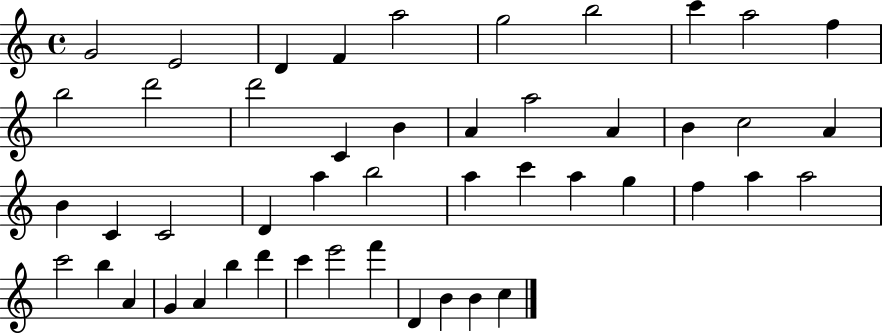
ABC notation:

X:1
T:
M:C
L:1/8
K:C
G4 E4 | D2 F2 a4 | g4 b4 | c'2 a4 f2 |
b4 d'4 | d'4 C2 B2 | A2 a4 A2 | B2 c4 A2 |
B2 C2 C4 | D2 a2 b4 | a2 c'2 a2 g2 | f2 a2 a4 |
c'4 b2 A2 | G2 A2 b2 d'2 | c'2 e'4 f'2 | D2 B2 B2 c2 |]